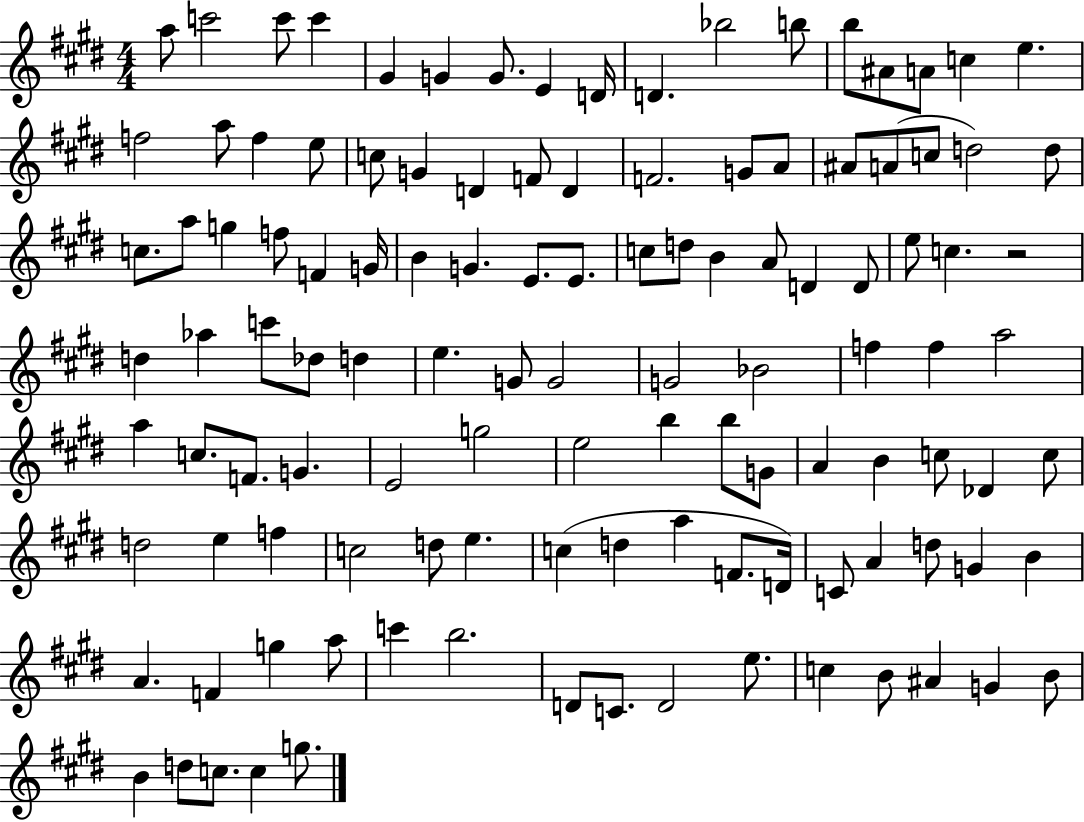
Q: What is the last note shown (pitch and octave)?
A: G5